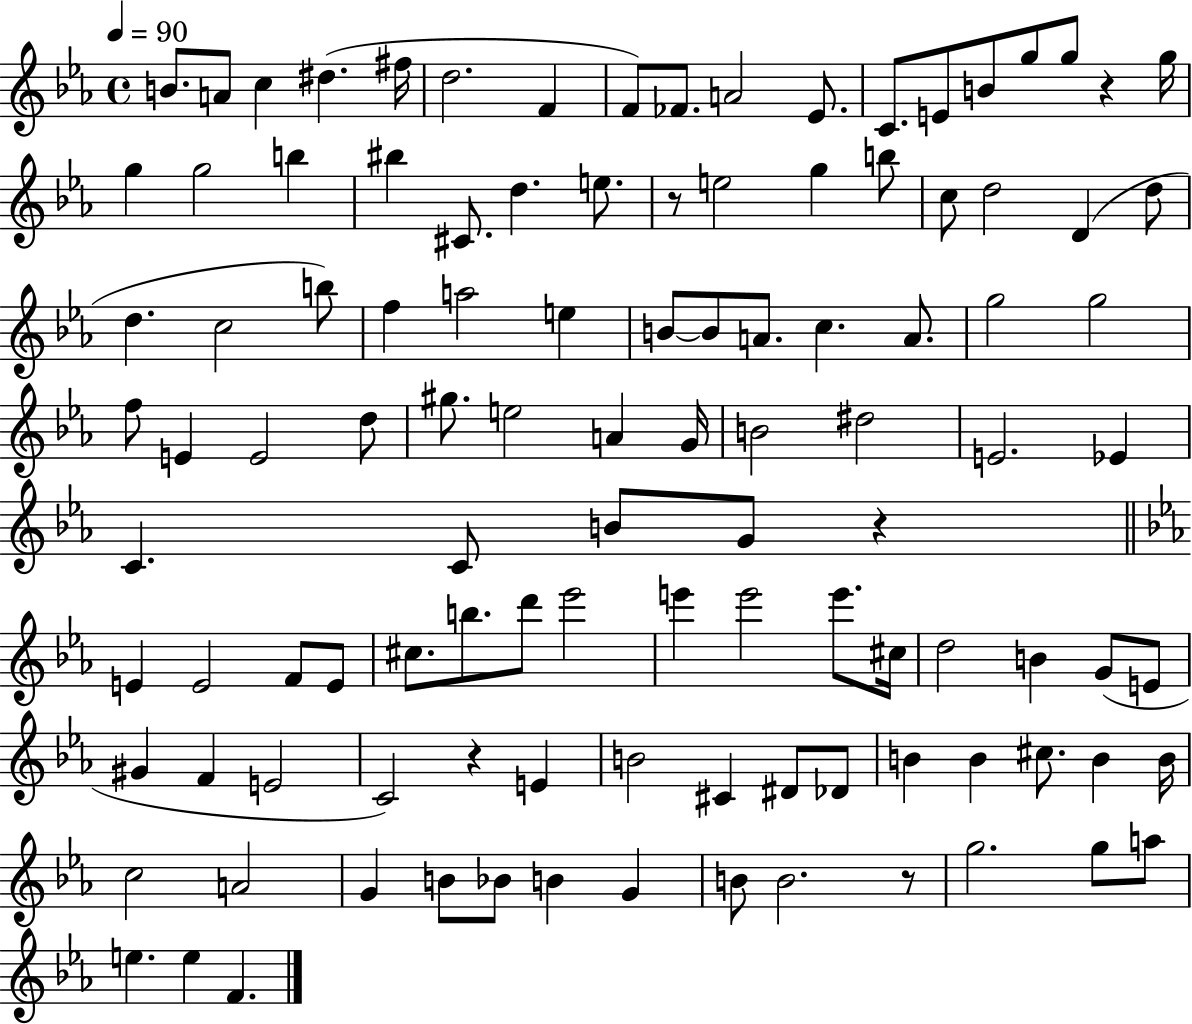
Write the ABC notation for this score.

X:1
T:
M:C
L:1/8
Q:1/4=90
K:Eb
=B3/2 =A c2 (^d3 ^f/2 | d6 F2 | F) _F3/2 =A4 E3/2 | C3/2 =E =B g g z2 g/2 |
g2 g4 =b2 | ^b2 ^C3/2 d3 =e3/2 | z =e4 g2 =b | c d4 (D2 d |
d3 c4 =b) | f2 =a4 =e2 | =B- =B =A3/2 c3 =A3/2 | g4 g4 |
f =E2 =E4 d | ^g3/2 =e4 =A2 =G/2 | =B4 ^d4 | =E6 _E2 |
C3 C =B G z2 ||
K:Cm
=E2 =E4 F =E | ^c3/2 =b3/2 d' e'4 | =e'2 =e'4 =e'3/2 ^c/2 | d4 =B2 (G =E |
^G2 F2 =E4 | C4) z2 =E2 | =B4 ^C2 ^D _D | =B2 =B2 ^c3/2 =B2 =B/2 |
c4 =A4 | G2 =B _B =B2 G2 | =B =B6 z | g6 g =a |
=e3 =e2 F3 |]